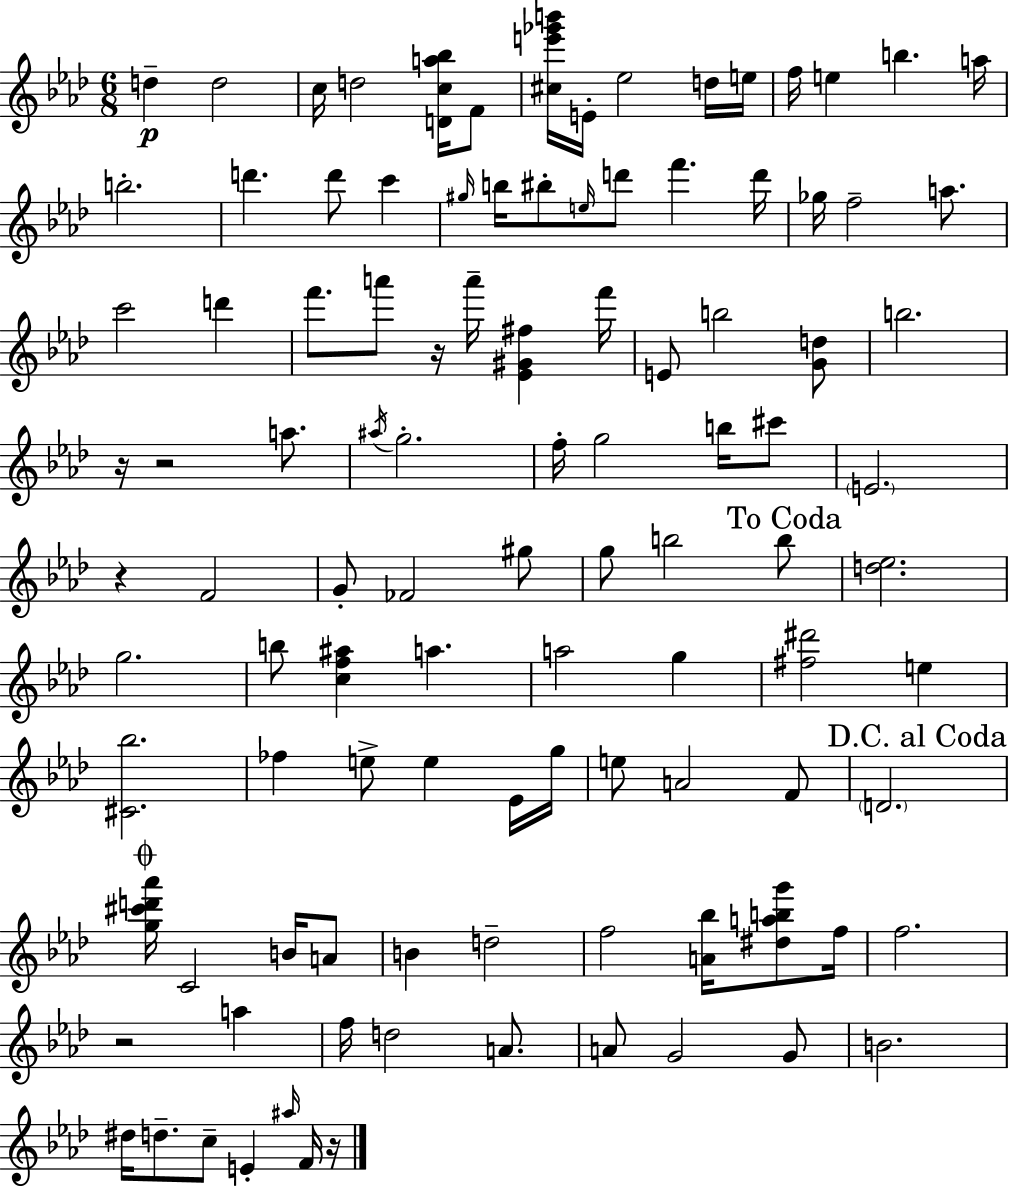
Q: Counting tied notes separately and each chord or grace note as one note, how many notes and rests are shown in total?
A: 105